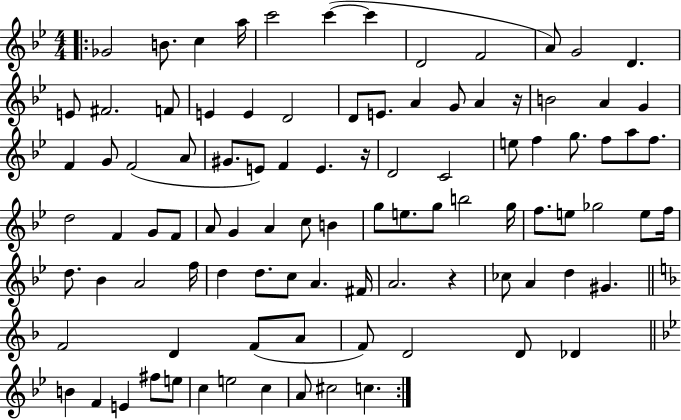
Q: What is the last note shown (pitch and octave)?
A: C5